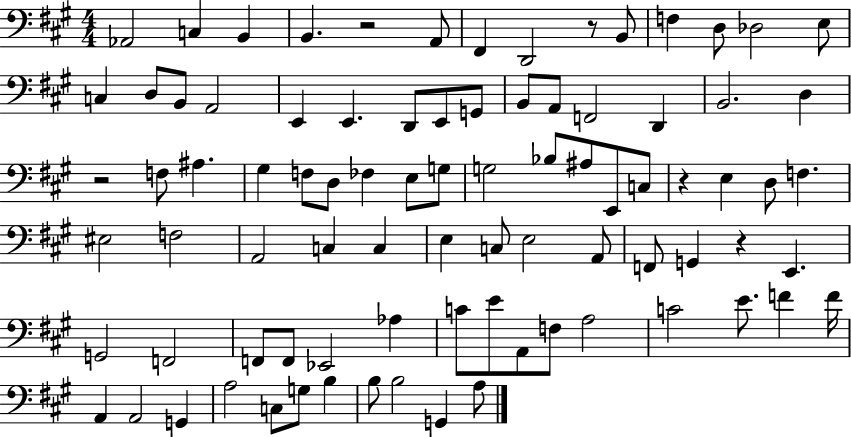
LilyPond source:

{
  \clef bass
  \numericTimeSignature
  \time 4/4
  \key a \major
  aes,2 c4 b,4 | b,4. r2 a,8 | fis,4 d,2 r8 b,8 | f4 d8 des2 e8 | \break c4 d8 b,8 a,2 | e,4 e,4. d,8 e,8 g,8 | b,8 a,8 f,2 d,4 | b,2. d4 | \break r2 f8 ais4. | gis4 f8 d8 fes4 e8 g8 | g2 bes8 ais8 e,8 c8 | r4 e4 d8 f4. | \break eis2 f2 | a,2 c4 c4 | e4 c8 e2 a,8 | f,8 g,4 r4 e,4. | \break g,2 f,2 | f,8 f,8 ees,2 aes4 | c'8 e'8 a,8 f8 a2 | c'2 e'8. f'4 f'16 | \break a,4 a,2 g,4 | a2 c8 g8 b4 | b8 b2 g,4 a8 | \bar "|."
}